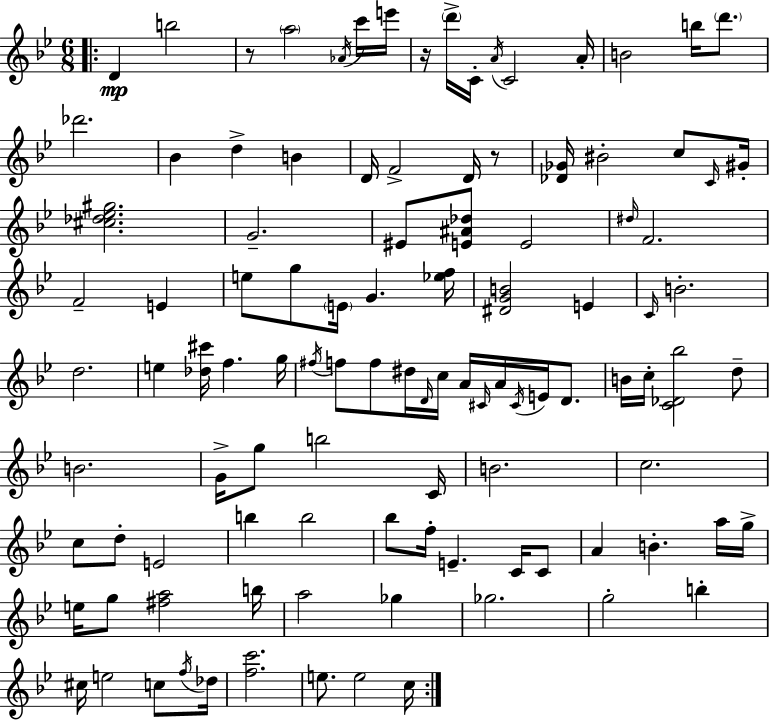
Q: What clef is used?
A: treble